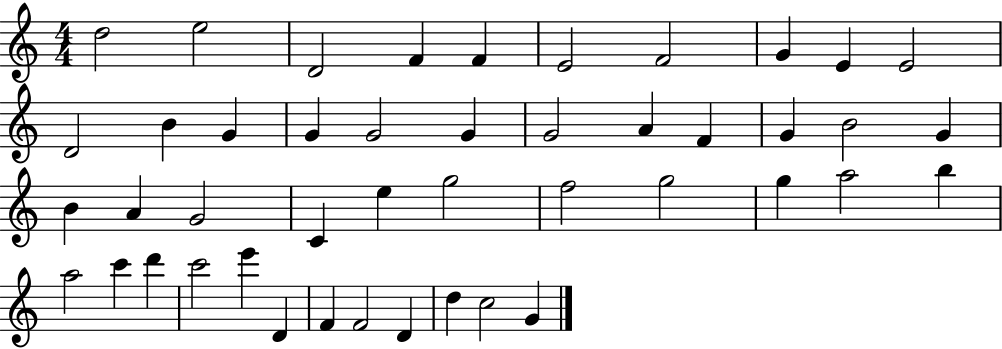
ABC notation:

X:1
T:
M:4/4
L:1/8
K:C
d4 e4 | D4 F2 F2 | E4 F4 | G2 E2 E4 |
D4 B2 G2 | G2 G4 G2 | G4 A2 F2 | G2 B4 G2 |
B2 A2 G4 | C2 e2 g4 | f4 g4 | g2 a4 b2 |
a4 c'2 d'2 | c'4 e'2 D2 | F2 F4 D2 | d2 c4 G2 |]